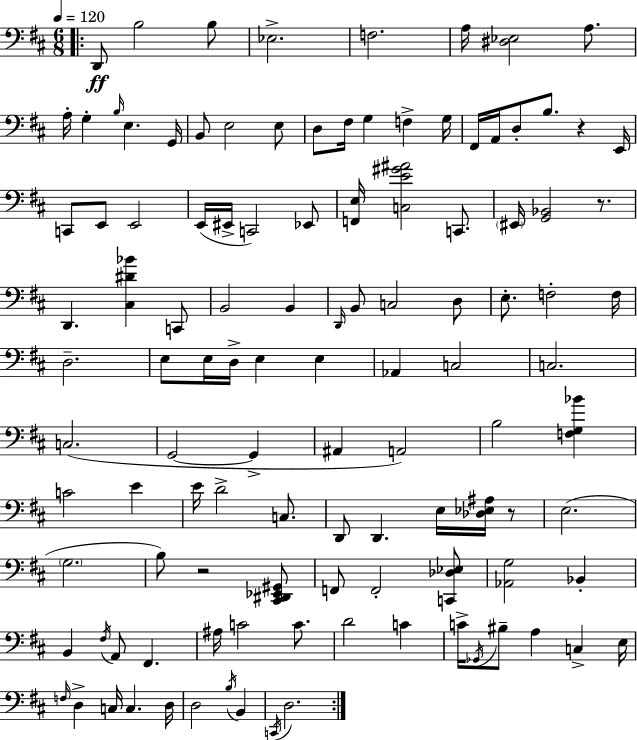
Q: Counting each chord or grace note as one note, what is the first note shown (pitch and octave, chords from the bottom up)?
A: D2